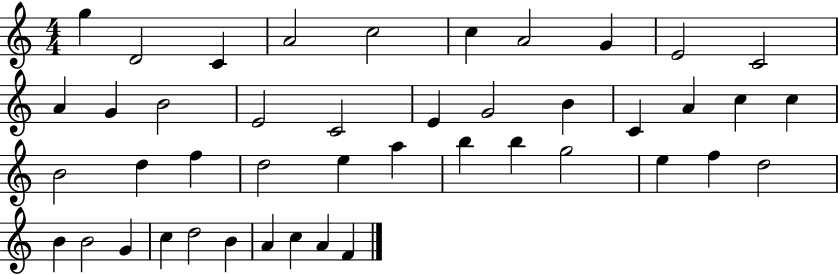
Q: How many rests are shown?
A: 0